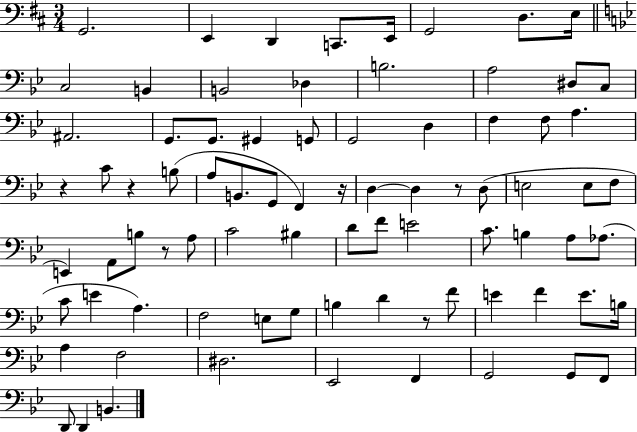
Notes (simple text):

G2/h. E2/q D2/q C2/e. E2/s G2/h D3/e. E3/s C3/h B2/q B2/h Db3/q B3/h. A3/h D#3/e C3/e A#2/h. G2/e. G2/e. G#2/q G2/e G2/h D3/q F3/q F3/e A3/q. R/q C4/e R/q B3/e A3/e B2/e. G2/e F2/q R/s D3/q D3/q R/e D3/e E3/h E3/e F3/e E2/q A2/e B3/e R/e A3/e C4/h B#3/q D4/e F4/e E4/h C4/e. B3/q A3/e Ab3/e. C4/e E4/q A3/q. F3/h E3/e G3/e B3/q D4/q R/e F4/e E4/q F4/q E4/e. B3/s A3/q F3/h D#3/h. Eb2/h F2/q G2/h G2/e F2/e D2/e D2/q B2/q.